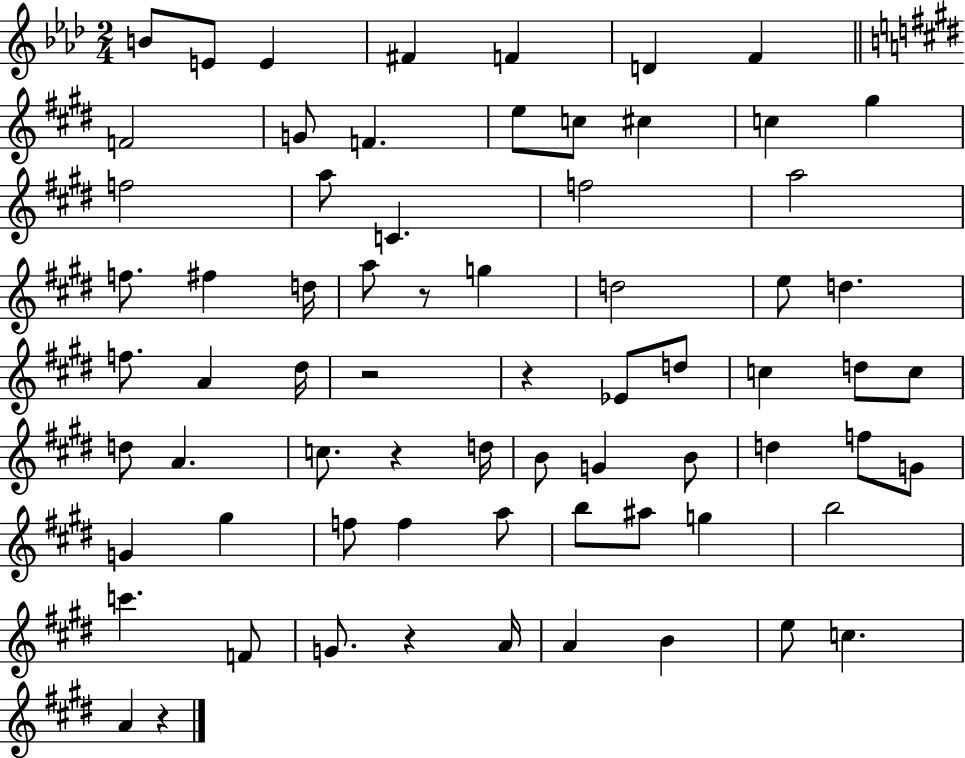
{
  \clef treble
  \numericTimeSignature
  \time 2/4
  \key aes \major
  b'8 e'8 e'4 | fis'4 f'4 | d'4 f'4 | \bar "||" \break \key e \major f'2 | g'8 f'4. | e''8 c''8 cis''4 | c''4 gis''4 | \break f''2 | a''8 c'4. | f''2 | a''2 | \break f''8. fis''4 d''16 | a''8 r8 g''4 | d''2 | e''8 d''4. | \break f''8. a'4 dis''16 | r2 | r4 ees'8 d''8 | c''4 d''8 c''8 | \break d''8 a'4. | c''8. r4 d''16 | b'8 g'4 b'8 | d''4 f''8 g'8 | \break g'4 gis''4 | f''8 f''4 a''8 | b''8 ais''8 g''4 | b''2 | \break c'''4. f'8 | g'8. r4 a'16 | a'4 b'4 | e''8 c''4. | \break a'4 r4 | \bar "|."
}